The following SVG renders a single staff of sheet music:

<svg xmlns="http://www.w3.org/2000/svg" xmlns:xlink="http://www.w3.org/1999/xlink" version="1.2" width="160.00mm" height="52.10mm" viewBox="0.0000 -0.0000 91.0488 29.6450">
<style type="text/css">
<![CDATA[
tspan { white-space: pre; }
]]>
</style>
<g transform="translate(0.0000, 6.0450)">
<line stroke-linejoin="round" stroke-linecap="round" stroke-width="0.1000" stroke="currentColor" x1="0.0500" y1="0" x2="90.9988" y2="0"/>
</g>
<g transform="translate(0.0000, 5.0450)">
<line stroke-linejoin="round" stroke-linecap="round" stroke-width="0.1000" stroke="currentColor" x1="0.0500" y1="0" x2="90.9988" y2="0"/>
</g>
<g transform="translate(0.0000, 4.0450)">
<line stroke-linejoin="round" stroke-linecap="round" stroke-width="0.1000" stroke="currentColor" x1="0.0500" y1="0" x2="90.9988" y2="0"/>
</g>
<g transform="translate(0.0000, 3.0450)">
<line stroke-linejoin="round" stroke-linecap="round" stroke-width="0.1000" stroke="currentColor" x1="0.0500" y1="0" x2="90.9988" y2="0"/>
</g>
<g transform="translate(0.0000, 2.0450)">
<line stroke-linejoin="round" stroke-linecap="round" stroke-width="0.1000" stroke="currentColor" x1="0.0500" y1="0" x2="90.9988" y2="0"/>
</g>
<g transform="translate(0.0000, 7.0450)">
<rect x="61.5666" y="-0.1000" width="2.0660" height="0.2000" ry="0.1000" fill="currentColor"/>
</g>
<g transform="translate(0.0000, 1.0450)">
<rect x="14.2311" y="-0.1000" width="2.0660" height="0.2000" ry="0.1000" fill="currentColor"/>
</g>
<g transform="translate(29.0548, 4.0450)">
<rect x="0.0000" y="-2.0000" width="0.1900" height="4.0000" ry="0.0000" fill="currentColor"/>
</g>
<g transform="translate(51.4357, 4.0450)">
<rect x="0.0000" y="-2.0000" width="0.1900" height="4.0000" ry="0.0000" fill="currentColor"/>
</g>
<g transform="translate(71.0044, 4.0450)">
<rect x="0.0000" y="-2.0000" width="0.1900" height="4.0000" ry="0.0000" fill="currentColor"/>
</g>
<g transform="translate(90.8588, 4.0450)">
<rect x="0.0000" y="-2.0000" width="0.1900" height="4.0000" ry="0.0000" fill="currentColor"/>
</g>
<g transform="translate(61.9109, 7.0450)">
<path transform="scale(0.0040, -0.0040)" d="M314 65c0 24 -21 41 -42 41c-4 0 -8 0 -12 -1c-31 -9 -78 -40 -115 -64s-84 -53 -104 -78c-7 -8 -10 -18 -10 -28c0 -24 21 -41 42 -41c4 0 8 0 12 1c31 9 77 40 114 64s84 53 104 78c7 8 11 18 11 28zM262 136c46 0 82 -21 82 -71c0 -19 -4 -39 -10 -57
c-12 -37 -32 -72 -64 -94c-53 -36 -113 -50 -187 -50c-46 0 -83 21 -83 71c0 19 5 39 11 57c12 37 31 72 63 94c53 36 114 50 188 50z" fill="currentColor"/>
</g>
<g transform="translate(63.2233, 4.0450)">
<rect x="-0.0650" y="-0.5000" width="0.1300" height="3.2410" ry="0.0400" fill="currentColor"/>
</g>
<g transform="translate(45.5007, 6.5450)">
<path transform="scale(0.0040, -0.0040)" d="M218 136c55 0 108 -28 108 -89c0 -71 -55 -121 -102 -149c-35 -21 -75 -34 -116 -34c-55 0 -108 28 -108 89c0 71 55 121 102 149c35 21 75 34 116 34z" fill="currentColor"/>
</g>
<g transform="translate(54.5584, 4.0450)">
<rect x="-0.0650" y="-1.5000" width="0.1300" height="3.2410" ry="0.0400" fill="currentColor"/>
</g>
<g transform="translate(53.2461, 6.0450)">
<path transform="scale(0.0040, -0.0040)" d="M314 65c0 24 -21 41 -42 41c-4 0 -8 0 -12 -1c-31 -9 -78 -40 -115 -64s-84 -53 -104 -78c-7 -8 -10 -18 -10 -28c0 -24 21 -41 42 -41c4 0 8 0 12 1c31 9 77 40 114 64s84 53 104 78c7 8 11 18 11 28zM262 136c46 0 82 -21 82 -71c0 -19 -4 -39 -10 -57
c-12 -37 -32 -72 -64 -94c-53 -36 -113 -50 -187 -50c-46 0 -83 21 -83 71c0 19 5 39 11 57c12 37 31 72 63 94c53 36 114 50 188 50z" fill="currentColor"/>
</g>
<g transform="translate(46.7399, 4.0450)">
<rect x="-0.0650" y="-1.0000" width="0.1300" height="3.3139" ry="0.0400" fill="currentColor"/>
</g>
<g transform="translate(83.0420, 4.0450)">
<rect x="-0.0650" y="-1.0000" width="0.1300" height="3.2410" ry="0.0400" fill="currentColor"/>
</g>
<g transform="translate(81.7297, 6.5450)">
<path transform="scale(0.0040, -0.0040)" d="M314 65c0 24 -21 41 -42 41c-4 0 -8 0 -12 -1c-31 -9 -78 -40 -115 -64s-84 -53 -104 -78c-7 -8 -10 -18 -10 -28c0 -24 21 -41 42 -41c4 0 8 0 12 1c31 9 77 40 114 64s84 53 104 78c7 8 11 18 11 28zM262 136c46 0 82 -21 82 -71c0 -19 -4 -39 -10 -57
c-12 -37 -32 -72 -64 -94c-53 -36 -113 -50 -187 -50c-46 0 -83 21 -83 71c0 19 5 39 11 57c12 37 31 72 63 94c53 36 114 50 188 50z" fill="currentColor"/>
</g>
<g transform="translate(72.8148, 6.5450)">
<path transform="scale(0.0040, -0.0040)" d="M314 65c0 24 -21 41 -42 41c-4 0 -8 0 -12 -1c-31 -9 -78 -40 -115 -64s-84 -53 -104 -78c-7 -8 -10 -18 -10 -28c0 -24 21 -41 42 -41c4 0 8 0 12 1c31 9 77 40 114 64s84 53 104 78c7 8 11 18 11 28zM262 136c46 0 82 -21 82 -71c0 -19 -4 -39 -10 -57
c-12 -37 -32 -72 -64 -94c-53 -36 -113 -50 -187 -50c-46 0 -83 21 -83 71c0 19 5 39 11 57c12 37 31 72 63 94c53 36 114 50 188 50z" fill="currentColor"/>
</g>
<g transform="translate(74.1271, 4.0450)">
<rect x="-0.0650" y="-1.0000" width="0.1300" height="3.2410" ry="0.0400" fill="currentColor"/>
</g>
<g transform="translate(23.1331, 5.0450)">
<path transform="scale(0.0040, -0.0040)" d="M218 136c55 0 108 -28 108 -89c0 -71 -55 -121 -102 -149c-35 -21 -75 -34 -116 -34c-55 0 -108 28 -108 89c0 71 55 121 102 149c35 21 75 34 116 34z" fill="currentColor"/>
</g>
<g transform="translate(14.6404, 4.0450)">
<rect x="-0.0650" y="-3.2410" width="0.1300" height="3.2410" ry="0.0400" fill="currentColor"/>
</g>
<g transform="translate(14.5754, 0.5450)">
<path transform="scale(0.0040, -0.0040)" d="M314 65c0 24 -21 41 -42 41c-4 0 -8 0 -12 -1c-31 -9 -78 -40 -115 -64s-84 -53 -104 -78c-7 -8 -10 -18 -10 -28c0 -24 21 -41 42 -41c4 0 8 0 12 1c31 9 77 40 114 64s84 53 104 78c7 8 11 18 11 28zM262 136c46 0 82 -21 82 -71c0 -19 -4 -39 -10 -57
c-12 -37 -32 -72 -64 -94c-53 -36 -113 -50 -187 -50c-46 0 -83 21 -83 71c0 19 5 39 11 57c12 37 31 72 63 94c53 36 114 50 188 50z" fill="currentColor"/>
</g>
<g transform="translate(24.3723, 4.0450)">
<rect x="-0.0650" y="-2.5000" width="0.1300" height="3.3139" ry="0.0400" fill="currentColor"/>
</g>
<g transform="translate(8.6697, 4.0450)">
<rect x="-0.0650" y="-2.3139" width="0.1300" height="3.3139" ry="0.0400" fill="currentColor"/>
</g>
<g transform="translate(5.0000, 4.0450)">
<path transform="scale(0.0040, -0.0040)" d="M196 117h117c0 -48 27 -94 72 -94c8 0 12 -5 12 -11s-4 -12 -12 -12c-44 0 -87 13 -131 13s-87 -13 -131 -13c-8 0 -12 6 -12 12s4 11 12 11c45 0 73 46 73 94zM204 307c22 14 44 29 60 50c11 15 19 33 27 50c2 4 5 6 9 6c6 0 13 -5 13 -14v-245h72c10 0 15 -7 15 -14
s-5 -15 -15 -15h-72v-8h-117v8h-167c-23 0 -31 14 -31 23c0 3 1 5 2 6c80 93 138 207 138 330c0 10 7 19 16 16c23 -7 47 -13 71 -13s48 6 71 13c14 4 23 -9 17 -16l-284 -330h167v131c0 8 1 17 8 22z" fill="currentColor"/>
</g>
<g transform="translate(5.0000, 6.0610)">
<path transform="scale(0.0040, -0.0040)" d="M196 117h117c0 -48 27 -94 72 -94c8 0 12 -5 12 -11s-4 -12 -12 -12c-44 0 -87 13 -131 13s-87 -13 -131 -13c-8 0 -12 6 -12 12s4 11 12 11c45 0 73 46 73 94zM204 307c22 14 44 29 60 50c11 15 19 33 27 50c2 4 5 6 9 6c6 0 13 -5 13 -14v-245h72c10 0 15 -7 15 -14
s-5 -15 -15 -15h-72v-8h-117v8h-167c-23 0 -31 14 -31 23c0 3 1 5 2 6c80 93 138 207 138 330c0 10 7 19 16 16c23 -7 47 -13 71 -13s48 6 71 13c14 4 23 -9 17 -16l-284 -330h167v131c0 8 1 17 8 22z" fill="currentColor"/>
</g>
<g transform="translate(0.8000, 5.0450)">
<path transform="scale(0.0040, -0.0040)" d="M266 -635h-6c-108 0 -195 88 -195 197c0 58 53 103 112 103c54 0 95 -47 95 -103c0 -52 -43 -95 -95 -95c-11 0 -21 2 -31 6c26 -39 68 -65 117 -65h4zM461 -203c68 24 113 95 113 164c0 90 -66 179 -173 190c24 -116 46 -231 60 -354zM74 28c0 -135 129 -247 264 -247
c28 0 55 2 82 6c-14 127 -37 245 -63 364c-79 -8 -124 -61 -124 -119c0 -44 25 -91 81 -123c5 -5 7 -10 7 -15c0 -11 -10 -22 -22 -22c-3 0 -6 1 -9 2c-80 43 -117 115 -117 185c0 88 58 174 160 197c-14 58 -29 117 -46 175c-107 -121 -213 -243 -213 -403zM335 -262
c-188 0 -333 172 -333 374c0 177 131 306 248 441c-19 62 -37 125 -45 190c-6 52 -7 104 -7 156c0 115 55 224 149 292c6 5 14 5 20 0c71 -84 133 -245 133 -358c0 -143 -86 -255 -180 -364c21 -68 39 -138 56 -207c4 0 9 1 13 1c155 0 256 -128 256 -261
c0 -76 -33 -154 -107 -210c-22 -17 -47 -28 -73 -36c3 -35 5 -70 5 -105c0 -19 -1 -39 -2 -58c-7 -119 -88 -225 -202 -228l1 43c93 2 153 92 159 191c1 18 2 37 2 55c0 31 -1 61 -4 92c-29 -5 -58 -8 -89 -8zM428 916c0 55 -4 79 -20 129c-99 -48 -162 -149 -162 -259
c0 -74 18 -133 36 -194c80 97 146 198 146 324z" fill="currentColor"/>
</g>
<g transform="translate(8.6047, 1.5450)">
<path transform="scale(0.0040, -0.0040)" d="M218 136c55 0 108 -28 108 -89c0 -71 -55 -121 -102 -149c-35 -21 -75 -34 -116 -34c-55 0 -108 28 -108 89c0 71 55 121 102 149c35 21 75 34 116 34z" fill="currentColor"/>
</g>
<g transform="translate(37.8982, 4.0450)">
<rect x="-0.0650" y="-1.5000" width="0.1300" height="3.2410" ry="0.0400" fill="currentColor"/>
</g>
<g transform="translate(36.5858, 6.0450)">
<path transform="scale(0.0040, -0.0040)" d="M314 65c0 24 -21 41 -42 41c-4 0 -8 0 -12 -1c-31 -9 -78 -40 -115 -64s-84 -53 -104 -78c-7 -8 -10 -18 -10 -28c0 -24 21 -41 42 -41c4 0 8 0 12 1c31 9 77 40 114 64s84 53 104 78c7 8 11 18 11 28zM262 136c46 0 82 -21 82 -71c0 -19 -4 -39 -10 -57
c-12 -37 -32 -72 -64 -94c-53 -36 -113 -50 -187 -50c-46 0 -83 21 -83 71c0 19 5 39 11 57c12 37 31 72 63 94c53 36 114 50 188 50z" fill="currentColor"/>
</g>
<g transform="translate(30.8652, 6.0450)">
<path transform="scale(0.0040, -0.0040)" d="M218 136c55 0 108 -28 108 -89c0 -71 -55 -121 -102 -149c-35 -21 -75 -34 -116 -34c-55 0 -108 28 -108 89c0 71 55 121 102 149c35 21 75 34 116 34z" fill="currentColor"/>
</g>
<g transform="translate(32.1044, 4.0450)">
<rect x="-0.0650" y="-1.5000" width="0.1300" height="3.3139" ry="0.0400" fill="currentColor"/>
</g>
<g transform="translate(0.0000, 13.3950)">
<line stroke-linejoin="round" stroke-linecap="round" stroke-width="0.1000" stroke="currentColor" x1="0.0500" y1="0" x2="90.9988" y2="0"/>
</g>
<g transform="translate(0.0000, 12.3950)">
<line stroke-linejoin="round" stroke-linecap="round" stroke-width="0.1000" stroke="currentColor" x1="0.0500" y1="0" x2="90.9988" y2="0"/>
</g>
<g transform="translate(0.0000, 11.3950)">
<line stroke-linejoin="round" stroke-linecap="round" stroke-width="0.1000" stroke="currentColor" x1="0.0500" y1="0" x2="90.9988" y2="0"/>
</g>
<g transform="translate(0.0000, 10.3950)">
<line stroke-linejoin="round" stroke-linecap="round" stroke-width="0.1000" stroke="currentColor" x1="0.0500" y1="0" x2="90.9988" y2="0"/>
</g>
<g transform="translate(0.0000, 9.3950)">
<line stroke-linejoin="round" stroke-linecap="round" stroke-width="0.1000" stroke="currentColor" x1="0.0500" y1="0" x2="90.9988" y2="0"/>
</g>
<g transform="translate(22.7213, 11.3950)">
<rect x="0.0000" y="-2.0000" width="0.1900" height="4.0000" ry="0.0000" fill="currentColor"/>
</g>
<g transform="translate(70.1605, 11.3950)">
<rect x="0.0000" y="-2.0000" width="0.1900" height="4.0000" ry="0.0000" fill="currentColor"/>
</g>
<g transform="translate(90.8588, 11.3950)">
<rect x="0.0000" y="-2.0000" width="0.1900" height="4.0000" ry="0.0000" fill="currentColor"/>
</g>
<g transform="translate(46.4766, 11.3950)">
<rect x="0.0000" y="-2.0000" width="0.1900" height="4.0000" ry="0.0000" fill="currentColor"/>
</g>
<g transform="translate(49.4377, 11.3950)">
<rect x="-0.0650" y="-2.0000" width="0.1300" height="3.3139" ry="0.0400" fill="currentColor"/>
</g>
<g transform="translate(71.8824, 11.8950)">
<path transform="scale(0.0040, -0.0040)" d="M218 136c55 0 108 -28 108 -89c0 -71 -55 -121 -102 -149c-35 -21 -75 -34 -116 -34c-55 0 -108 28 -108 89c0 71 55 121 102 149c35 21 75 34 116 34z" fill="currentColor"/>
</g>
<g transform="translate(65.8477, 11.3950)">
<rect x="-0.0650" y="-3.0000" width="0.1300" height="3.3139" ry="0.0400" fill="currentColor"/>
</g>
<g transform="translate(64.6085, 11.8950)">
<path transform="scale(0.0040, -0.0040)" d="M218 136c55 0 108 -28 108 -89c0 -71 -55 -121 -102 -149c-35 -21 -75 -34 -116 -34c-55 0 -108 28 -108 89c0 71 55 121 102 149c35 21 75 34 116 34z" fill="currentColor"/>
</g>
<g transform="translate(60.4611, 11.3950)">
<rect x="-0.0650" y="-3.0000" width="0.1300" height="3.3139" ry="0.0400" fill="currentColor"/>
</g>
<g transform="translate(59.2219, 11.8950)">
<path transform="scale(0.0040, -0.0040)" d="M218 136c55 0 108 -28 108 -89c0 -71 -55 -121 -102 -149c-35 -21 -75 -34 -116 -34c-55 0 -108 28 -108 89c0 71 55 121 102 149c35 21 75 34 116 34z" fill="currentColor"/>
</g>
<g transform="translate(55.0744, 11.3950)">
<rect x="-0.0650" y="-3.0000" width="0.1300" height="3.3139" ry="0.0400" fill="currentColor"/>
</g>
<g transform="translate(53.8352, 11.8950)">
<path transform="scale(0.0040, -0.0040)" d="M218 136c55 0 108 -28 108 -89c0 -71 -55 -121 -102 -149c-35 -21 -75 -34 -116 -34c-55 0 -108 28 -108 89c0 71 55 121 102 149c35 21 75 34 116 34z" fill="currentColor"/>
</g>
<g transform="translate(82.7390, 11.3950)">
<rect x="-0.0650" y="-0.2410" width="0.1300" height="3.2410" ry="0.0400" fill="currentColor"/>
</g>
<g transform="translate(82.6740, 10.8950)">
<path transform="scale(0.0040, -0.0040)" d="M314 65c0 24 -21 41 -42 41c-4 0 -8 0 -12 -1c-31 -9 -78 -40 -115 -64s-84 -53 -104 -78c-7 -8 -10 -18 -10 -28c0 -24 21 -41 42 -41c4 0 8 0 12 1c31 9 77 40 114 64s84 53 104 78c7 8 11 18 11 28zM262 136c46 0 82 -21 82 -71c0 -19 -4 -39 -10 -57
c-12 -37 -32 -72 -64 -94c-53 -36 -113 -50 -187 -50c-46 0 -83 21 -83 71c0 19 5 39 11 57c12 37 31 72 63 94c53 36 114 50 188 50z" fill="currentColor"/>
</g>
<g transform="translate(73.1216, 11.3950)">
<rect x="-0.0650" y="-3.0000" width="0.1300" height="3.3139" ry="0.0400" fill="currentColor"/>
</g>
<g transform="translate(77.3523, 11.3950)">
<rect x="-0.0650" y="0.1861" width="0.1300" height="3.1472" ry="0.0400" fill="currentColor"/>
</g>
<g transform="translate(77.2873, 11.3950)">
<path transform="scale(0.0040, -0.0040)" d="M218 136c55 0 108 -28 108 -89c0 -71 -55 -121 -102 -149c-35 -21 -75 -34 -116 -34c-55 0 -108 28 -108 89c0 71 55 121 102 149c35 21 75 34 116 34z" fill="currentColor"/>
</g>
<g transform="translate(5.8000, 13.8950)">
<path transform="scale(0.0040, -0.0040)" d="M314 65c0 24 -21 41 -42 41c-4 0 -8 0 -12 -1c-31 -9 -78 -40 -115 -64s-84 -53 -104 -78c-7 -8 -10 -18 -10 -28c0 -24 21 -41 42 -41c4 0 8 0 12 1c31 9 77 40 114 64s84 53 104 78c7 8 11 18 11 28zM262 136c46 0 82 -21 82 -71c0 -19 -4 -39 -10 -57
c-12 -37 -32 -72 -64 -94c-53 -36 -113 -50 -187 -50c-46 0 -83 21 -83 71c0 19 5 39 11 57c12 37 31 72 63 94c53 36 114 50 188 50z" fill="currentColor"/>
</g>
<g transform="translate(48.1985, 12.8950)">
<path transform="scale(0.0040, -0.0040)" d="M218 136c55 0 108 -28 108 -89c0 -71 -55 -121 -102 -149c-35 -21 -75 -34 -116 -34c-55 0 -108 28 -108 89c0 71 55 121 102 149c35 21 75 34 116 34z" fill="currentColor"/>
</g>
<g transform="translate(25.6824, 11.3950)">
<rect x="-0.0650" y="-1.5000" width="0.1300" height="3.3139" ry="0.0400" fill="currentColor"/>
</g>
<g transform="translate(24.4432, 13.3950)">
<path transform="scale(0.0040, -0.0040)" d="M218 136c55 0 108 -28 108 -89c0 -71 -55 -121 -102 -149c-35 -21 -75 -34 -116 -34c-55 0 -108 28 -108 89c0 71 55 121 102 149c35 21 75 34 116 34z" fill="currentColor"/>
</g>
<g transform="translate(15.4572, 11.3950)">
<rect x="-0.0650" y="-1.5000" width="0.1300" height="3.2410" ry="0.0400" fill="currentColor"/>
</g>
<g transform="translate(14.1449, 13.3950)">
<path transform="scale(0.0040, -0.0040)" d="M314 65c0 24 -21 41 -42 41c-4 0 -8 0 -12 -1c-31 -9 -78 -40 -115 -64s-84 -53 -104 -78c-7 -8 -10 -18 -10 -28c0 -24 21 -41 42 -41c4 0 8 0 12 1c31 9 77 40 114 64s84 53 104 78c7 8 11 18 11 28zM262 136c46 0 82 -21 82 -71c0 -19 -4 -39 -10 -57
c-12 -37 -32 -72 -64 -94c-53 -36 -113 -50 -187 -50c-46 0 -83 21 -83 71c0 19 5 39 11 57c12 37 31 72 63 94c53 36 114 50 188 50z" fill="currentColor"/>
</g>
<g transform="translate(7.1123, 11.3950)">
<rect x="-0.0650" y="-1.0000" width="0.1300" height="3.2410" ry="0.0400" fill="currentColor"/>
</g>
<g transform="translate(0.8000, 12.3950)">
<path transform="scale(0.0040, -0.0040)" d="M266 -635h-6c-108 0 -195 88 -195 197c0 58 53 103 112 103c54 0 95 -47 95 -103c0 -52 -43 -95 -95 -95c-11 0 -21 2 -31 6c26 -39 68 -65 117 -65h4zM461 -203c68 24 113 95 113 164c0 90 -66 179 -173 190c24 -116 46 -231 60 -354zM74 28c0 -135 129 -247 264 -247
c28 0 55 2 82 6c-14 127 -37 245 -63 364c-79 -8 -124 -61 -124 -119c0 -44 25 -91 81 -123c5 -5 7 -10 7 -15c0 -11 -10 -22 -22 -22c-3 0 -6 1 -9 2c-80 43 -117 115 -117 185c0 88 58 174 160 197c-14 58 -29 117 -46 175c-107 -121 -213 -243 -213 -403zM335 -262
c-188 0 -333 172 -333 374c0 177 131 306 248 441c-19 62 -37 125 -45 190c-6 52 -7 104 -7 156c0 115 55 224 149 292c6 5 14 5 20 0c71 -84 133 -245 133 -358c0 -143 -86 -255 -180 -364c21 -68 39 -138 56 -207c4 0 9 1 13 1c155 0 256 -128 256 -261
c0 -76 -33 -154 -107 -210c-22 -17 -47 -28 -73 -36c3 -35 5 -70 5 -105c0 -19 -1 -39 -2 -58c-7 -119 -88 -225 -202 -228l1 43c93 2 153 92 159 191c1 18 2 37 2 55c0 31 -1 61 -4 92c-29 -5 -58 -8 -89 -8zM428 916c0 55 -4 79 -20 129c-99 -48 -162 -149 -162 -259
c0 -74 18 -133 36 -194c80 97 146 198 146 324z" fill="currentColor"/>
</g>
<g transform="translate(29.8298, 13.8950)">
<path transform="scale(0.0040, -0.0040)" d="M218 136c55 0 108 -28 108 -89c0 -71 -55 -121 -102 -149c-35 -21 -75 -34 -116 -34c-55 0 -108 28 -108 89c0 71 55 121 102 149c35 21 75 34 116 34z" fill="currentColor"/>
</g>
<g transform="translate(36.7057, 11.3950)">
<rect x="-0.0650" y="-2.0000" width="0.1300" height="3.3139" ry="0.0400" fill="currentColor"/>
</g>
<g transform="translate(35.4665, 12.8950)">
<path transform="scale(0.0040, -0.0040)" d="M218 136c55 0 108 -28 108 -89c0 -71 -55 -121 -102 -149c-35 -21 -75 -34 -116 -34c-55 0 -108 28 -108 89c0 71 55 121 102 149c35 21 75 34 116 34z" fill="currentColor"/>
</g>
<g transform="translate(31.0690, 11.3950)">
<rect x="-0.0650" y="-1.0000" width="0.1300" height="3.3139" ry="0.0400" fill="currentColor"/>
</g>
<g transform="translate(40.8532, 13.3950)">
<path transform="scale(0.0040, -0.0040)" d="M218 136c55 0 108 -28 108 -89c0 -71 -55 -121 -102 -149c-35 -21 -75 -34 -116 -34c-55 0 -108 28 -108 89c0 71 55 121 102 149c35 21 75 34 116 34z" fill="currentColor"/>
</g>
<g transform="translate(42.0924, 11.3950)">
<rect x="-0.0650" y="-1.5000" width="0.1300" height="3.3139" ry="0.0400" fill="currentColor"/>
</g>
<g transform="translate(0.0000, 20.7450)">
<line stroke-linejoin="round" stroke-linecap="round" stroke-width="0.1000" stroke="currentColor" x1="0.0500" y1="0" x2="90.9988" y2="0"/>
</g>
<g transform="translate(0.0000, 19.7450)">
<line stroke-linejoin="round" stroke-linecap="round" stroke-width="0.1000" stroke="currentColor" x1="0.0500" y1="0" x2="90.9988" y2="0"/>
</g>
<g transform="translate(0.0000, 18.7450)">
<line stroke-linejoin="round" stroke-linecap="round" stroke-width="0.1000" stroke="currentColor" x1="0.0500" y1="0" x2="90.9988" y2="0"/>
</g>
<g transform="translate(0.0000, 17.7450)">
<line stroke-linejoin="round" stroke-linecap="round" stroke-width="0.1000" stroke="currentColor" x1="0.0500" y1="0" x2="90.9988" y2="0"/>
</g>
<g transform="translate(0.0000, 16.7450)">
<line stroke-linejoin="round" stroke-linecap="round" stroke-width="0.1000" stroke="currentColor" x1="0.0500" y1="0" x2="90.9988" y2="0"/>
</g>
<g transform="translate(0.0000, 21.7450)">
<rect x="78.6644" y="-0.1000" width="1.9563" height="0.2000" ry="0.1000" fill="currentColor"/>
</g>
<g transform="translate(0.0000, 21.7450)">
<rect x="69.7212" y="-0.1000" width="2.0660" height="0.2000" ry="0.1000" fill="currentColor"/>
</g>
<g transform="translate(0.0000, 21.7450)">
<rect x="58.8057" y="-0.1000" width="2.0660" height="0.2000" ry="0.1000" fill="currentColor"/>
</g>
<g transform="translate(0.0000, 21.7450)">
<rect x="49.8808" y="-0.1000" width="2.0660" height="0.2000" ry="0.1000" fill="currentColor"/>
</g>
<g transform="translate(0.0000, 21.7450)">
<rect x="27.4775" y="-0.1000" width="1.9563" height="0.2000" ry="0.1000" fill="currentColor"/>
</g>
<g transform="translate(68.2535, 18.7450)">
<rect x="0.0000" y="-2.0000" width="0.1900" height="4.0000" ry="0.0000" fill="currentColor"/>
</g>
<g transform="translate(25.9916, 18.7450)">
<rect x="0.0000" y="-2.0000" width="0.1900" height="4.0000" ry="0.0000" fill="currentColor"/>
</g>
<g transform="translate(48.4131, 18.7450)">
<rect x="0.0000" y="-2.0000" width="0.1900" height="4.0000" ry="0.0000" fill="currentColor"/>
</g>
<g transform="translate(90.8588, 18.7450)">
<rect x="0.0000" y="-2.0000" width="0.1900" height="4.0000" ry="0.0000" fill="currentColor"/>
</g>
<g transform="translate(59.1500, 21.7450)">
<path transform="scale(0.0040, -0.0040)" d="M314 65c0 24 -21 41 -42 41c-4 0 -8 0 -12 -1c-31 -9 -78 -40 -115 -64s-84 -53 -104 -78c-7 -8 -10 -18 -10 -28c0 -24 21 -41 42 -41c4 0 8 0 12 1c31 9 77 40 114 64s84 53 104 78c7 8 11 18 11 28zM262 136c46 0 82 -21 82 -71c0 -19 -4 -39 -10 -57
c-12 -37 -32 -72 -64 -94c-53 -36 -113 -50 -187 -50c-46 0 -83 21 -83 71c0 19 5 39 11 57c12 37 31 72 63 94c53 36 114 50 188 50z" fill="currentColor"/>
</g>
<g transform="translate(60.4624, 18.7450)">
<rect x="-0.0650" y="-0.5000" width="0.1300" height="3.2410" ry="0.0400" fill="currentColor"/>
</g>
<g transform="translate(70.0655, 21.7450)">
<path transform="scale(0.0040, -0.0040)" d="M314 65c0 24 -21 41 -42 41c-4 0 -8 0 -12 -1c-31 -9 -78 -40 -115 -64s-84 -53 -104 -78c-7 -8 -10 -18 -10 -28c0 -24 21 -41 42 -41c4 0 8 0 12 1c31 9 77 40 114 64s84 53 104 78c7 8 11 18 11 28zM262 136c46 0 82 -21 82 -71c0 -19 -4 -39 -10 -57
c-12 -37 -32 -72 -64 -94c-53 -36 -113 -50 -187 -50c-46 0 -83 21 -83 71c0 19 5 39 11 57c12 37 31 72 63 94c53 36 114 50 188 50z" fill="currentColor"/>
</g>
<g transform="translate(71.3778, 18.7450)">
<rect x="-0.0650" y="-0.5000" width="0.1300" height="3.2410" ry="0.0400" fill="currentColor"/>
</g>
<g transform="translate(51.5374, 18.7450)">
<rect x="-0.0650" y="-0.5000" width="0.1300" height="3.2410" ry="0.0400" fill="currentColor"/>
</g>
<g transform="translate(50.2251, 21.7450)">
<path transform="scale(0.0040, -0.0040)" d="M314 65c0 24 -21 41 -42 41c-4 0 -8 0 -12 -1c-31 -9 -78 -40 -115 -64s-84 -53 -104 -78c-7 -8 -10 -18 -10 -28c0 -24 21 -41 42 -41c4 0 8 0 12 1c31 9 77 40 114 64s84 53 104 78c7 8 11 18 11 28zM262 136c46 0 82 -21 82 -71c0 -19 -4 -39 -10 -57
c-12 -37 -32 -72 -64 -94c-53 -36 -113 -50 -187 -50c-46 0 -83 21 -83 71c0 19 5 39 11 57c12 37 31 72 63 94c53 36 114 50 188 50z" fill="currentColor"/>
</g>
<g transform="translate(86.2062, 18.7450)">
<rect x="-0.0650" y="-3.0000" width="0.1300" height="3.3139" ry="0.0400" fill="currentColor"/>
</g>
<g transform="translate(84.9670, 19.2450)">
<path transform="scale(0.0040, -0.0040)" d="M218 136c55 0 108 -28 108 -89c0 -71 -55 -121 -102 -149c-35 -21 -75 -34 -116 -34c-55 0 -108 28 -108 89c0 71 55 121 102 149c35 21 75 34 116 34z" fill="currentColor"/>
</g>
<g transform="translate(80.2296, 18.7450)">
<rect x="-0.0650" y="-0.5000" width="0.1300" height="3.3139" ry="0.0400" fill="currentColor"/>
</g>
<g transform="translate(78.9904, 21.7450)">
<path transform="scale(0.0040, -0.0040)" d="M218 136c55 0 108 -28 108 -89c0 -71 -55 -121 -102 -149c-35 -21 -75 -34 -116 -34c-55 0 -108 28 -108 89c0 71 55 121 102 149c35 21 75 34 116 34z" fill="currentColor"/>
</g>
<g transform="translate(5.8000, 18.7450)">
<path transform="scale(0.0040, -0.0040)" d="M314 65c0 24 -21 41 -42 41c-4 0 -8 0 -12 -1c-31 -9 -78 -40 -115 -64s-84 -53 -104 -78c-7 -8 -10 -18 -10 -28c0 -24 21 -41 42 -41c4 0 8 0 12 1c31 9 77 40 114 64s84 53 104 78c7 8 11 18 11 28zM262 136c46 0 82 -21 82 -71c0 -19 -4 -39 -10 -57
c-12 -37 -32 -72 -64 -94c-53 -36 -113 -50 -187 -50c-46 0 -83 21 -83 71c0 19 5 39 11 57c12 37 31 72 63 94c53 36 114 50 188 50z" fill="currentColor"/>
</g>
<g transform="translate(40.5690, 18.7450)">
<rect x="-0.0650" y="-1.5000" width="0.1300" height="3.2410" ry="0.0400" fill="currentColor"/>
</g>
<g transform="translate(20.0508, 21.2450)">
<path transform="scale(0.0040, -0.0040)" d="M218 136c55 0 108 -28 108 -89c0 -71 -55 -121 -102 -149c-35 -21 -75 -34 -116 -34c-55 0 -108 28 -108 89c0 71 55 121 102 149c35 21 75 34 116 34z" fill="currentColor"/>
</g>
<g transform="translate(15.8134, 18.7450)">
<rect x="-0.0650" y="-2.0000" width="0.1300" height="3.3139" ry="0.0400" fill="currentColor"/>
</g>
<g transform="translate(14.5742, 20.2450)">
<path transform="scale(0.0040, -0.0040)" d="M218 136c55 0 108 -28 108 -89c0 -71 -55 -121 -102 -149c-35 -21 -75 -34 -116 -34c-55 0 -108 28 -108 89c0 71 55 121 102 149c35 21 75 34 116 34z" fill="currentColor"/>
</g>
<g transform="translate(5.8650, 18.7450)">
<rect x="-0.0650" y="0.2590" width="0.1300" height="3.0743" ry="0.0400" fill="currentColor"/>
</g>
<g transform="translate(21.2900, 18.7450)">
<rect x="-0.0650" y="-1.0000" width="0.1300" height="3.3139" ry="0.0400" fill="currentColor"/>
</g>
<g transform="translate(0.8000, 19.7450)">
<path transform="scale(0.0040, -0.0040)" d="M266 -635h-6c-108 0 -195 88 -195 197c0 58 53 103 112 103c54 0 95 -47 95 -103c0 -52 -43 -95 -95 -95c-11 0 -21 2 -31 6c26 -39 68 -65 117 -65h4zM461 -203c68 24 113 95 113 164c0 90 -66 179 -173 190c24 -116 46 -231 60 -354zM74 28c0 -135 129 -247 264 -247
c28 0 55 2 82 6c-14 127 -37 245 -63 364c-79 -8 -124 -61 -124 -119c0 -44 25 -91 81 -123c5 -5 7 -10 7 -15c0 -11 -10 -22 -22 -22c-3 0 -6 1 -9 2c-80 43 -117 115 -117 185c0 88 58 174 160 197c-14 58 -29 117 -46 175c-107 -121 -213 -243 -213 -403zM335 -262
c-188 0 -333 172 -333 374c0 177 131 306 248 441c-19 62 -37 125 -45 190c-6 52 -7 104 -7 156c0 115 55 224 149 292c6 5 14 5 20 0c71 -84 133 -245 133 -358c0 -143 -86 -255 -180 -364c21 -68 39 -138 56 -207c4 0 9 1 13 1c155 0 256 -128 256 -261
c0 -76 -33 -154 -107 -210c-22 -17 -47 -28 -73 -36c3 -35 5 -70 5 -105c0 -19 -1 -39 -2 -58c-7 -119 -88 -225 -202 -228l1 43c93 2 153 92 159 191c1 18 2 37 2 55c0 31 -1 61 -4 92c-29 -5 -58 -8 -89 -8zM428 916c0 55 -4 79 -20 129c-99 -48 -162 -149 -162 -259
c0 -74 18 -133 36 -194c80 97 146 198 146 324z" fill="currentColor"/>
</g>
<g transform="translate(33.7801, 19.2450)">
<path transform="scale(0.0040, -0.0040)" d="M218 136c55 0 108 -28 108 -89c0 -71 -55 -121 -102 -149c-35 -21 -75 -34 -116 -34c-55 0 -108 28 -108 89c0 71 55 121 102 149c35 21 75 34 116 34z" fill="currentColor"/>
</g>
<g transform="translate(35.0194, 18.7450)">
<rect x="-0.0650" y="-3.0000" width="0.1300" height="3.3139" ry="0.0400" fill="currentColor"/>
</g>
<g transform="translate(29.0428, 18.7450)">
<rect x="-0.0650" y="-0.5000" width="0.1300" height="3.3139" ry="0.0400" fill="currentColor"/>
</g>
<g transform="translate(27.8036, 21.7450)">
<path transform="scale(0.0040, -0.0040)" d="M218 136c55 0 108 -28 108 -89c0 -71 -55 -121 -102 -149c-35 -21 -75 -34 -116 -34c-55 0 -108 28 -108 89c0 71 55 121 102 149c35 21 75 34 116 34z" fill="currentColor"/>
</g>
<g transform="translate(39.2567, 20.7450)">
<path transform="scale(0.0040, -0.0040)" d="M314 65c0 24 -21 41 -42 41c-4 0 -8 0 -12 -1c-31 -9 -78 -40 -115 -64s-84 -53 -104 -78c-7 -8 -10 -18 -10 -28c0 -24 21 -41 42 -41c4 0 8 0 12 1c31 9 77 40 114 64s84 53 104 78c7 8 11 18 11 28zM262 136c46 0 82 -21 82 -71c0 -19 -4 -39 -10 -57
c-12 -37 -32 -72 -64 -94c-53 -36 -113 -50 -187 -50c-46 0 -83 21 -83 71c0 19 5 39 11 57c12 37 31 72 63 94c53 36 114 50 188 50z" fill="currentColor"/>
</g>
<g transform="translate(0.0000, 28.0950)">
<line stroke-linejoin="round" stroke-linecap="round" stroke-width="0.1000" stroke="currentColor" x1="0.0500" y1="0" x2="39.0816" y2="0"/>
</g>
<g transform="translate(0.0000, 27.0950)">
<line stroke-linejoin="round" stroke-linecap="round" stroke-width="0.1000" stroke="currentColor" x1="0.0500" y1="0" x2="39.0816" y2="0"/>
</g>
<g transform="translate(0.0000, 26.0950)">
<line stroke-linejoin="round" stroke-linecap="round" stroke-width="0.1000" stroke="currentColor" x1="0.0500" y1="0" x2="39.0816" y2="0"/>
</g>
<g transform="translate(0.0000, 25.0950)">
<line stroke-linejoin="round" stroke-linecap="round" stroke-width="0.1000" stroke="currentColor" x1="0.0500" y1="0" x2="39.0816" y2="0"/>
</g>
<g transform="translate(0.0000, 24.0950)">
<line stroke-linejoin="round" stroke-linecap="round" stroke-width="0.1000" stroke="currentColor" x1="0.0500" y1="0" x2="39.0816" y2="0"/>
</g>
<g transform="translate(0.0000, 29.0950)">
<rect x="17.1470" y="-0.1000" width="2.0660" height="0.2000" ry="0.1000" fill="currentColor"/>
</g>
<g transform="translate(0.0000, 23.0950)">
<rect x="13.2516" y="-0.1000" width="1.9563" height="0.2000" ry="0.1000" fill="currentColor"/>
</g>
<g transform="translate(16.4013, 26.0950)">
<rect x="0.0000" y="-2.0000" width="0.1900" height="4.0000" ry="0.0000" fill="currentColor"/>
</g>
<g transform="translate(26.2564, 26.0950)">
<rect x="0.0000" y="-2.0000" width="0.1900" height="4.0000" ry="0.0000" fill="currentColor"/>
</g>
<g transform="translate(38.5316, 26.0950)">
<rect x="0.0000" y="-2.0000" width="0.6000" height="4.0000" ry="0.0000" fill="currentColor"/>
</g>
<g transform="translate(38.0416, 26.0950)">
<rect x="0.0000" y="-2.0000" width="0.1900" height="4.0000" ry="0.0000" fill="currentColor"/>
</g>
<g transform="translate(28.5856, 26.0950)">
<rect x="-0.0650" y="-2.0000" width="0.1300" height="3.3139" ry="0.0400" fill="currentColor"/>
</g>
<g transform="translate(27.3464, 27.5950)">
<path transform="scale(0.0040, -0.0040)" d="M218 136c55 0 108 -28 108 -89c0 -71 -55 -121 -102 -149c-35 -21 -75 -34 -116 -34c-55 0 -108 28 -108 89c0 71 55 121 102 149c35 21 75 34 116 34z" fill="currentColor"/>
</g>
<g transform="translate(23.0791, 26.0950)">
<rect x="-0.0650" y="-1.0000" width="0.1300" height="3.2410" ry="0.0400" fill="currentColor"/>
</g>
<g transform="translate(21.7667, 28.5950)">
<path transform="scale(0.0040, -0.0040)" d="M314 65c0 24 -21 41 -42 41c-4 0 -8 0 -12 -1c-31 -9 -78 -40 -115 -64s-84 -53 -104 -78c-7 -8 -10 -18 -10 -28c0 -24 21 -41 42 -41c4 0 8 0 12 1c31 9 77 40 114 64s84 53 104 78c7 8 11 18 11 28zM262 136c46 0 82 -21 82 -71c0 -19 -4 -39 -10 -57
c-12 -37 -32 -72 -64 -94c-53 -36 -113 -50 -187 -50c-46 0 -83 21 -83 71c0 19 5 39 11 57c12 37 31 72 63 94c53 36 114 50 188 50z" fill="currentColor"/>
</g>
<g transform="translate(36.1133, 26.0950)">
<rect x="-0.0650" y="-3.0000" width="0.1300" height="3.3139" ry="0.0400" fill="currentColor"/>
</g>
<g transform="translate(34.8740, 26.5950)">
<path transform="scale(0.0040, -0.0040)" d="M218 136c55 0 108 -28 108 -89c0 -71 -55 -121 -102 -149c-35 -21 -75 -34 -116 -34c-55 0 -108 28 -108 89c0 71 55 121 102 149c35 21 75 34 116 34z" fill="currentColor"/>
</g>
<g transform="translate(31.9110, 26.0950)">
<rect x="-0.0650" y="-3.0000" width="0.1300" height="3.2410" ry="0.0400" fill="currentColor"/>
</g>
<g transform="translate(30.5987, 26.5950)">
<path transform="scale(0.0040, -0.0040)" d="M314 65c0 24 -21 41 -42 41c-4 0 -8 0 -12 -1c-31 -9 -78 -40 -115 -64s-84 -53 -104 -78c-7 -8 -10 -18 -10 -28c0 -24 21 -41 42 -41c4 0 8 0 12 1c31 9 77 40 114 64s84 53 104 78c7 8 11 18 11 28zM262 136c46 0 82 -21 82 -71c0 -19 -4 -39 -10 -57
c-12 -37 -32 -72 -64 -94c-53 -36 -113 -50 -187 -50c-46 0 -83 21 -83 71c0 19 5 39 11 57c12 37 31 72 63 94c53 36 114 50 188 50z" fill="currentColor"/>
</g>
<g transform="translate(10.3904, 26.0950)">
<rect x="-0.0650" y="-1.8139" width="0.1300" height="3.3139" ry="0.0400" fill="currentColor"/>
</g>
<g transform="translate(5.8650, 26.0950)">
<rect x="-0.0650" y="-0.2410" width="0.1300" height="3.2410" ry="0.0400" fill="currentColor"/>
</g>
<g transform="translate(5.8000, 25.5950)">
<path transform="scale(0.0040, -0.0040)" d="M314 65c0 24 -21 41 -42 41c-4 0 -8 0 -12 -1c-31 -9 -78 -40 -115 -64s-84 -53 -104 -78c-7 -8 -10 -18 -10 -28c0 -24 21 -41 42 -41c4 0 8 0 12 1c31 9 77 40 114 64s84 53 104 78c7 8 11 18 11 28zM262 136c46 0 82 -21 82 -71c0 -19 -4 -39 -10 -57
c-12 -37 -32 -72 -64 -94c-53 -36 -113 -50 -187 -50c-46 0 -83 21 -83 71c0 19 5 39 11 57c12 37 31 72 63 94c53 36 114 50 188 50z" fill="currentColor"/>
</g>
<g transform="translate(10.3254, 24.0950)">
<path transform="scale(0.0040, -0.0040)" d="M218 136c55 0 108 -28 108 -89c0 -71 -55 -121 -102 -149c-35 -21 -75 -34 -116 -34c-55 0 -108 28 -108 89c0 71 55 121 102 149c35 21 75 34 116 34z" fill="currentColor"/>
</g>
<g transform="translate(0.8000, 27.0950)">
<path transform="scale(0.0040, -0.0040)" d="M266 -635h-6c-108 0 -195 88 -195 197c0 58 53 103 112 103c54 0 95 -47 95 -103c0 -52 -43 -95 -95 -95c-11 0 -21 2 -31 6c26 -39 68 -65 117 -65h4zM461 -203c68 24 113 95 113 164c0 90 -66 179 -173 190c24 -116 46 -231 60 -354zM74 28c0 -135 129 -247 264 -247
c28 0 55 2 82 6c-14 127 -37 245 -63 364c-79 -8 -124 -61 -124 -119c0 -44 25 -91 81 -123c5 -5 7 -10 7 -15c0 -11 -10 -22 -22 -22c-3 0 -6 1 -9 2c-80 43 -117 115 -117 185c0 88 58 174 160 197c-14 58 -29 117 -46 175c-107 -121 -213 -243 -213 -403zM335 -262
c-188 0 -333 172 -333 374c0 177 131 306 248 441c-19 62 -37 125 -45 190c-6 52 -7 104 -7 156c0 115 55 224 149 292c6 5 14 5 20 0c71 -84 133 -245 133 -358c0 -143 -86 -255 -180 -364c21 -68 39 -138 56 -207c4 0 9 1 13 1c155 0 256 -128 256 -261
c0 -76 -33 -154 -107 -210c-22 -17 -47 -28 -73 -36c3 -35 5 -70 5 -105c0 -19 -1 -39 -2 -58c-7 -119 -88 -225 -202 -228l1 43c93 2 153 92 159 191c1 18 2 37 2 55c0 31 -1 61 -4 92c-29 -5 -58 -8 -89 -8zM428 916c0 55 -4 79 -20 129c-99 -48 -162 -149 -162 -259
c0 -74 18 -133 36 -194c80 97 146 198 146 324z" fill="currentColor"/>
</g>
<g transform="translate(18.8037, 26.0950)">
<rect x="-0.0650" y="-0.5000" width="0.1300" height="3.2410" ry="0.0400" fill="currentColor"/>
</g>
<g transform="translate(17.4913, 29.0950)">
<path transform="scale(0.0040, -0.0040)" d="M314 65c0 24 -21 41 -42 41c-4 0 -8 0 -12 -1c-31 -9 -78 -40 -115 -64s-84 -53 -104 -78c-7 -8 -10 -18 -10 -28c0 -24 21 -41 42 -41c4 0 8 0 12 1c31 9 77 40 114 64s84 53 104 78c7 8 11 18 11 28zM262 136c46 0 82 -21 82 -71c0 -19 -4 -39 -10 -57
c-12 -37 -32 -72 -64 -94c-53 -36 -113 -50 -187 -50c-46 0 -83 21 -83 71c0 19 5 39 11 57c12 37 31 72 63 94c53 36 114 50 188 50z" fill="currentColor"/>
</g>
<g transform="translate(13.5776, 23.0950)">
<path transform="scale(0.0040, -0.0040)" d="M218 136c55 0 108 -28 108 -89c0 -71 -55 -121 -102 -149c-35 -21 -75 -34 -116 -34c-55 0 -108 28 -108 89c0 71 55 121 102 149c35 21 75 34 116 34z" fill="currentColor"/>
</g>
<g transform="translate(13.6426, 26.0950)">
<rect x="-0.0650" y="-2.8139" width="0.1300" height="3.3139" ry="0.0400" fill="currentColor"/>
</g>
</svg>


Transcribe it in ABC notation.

X:1
T:
M:4/4
L:1/8
K:C
g2 b4 G2 | E2 E4 D2 | E4 C4 | D4 D4 |
D4 E4 | E2 D2 F2 E2 | F2 A2 A2 A2 | A2 B2 c4 |
B4 F2 D2 | C2 A2 E4 | C4 C4 | C4 C2 A2 |
c4 f2 a2 | C4 D4 | F2 A4 A2 |]